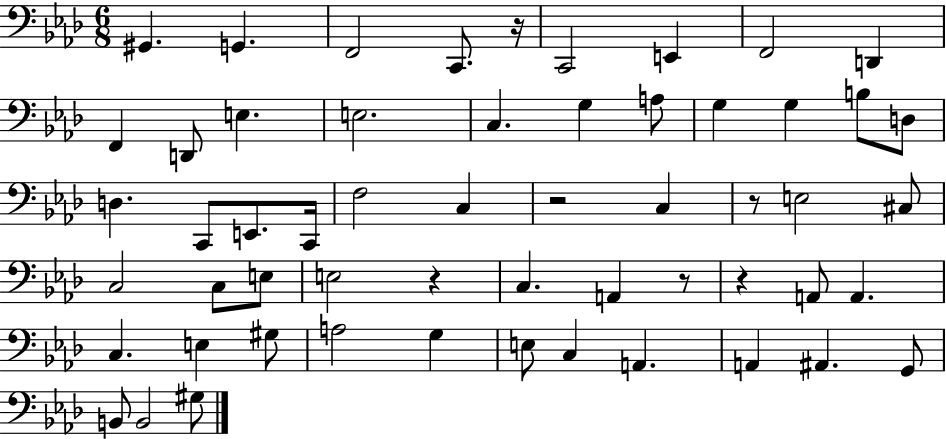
{
  \clef bass
  \numericTimeSignature
  \time 6/8
  \key aes \major
  gis,4. g,4. | f,2 c,8. r16 | c,2 e,4 | f,2 d,4 | \break f,4 d,8 e4. | e2. | c4. g4 a8 | g4 g4 b8 d8 | \break d4. c,8 e,8. c,16 | f2 c4 | r2 c4 | r8 e2 cis8 | \break c2 c8 e8 | e2 r4 | c4. a,4 r8 | r4 a,8 a,4. | \break c4. e4 gis8 | a2 g4 | e8 c4 a,4. | a,4 ais,4. g,8 | \break b,8 b,2 gis8 | \bar "|."
}